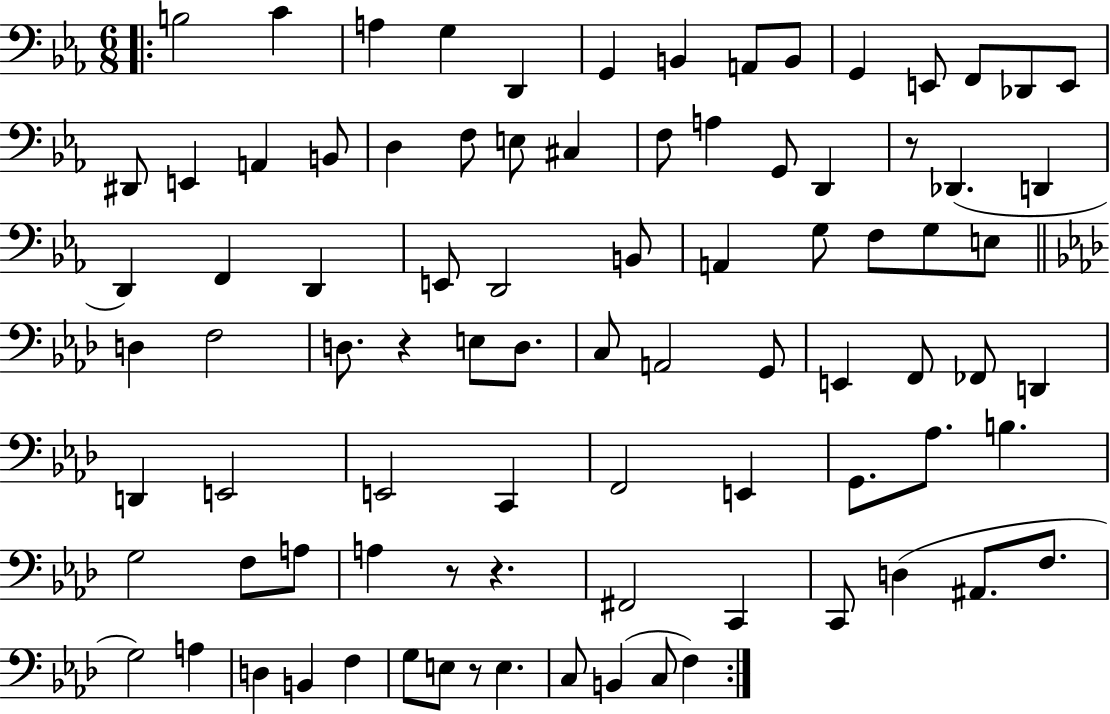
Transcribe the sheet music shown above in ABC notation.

X:1
T:
M:6/8
L:1/8
K:Eb clef=bass
|: =B,4 C2 | =A,2 G,2 D,,2 | G,,2 =B,,2 =A,, =B,, | G,,2 =E,, F,, _D,, =E,, |
^D,, =E,,2 =A,,2 =B,, | D,2 F, =E, ^C,2 | F, =A,2 G,, D,,2 | z (_D,,3 =D,,2 |
D,,2) F,,2 D,,2 | =E,, D,,4 =B,, | =A,,2 G, F, G, =E, ||
K:Ab clef=bass
=D,2 F,4 | =D,3/2 z2 =E, =D,3/2 | C, =A,,4 G,, | =E,,2 F,, _F,, =D,,2 |
=D,,2 =E,,4 | =E,,4 C,,2 | F,,4 =E,,2 | G,,3/2 A,3/2 =B,3 |
G,4 F, =A, | =A,2 z z3 | ^F,,4 C,,2 | C,, (=D,2 ^A,,3/2 F,3/2 |
G,4) =A,2 | =D,2 =B,,2 F,2 | G, =E, z =E,3 | C, (=B,,2 C, F,2) :|